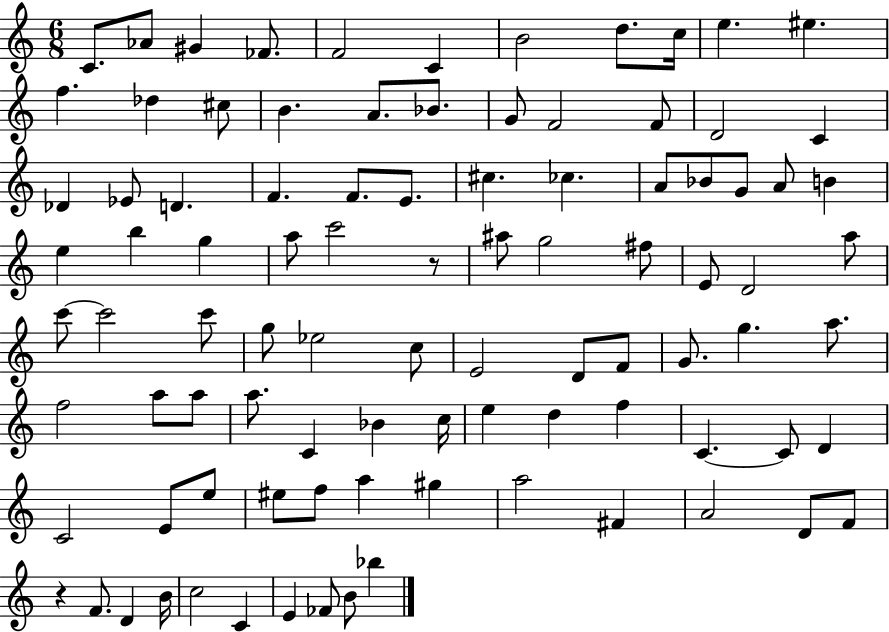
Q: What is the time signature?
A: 6/8